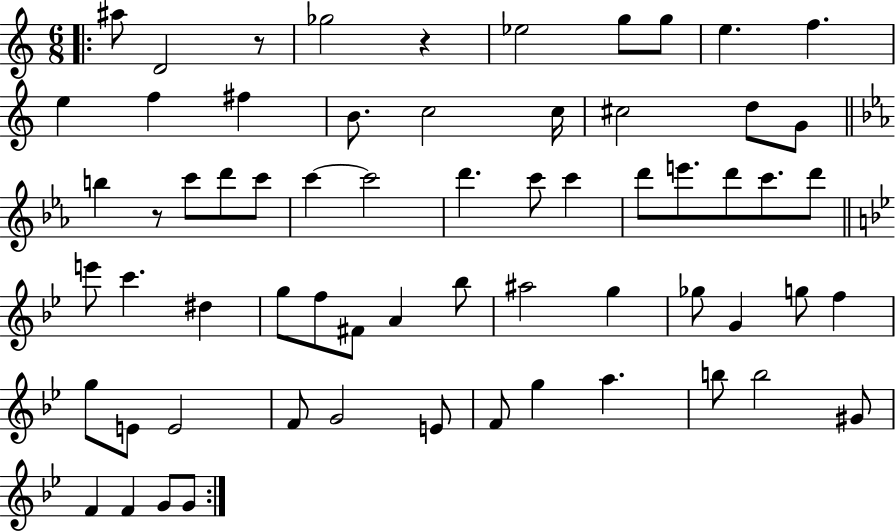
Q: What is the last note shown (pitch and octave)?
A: G4